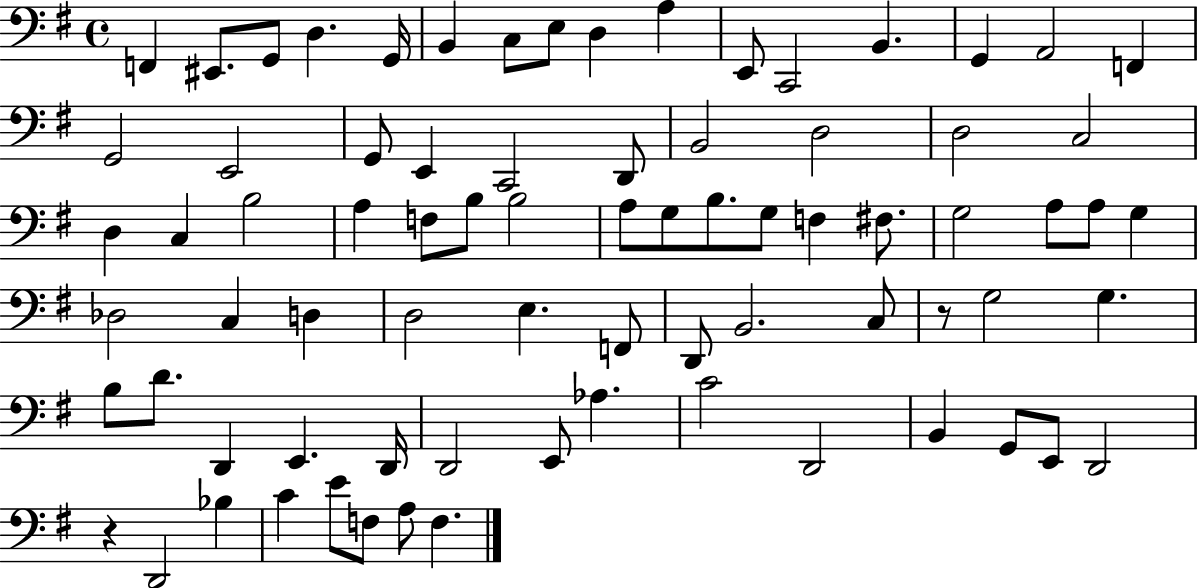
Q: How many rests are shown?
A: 2